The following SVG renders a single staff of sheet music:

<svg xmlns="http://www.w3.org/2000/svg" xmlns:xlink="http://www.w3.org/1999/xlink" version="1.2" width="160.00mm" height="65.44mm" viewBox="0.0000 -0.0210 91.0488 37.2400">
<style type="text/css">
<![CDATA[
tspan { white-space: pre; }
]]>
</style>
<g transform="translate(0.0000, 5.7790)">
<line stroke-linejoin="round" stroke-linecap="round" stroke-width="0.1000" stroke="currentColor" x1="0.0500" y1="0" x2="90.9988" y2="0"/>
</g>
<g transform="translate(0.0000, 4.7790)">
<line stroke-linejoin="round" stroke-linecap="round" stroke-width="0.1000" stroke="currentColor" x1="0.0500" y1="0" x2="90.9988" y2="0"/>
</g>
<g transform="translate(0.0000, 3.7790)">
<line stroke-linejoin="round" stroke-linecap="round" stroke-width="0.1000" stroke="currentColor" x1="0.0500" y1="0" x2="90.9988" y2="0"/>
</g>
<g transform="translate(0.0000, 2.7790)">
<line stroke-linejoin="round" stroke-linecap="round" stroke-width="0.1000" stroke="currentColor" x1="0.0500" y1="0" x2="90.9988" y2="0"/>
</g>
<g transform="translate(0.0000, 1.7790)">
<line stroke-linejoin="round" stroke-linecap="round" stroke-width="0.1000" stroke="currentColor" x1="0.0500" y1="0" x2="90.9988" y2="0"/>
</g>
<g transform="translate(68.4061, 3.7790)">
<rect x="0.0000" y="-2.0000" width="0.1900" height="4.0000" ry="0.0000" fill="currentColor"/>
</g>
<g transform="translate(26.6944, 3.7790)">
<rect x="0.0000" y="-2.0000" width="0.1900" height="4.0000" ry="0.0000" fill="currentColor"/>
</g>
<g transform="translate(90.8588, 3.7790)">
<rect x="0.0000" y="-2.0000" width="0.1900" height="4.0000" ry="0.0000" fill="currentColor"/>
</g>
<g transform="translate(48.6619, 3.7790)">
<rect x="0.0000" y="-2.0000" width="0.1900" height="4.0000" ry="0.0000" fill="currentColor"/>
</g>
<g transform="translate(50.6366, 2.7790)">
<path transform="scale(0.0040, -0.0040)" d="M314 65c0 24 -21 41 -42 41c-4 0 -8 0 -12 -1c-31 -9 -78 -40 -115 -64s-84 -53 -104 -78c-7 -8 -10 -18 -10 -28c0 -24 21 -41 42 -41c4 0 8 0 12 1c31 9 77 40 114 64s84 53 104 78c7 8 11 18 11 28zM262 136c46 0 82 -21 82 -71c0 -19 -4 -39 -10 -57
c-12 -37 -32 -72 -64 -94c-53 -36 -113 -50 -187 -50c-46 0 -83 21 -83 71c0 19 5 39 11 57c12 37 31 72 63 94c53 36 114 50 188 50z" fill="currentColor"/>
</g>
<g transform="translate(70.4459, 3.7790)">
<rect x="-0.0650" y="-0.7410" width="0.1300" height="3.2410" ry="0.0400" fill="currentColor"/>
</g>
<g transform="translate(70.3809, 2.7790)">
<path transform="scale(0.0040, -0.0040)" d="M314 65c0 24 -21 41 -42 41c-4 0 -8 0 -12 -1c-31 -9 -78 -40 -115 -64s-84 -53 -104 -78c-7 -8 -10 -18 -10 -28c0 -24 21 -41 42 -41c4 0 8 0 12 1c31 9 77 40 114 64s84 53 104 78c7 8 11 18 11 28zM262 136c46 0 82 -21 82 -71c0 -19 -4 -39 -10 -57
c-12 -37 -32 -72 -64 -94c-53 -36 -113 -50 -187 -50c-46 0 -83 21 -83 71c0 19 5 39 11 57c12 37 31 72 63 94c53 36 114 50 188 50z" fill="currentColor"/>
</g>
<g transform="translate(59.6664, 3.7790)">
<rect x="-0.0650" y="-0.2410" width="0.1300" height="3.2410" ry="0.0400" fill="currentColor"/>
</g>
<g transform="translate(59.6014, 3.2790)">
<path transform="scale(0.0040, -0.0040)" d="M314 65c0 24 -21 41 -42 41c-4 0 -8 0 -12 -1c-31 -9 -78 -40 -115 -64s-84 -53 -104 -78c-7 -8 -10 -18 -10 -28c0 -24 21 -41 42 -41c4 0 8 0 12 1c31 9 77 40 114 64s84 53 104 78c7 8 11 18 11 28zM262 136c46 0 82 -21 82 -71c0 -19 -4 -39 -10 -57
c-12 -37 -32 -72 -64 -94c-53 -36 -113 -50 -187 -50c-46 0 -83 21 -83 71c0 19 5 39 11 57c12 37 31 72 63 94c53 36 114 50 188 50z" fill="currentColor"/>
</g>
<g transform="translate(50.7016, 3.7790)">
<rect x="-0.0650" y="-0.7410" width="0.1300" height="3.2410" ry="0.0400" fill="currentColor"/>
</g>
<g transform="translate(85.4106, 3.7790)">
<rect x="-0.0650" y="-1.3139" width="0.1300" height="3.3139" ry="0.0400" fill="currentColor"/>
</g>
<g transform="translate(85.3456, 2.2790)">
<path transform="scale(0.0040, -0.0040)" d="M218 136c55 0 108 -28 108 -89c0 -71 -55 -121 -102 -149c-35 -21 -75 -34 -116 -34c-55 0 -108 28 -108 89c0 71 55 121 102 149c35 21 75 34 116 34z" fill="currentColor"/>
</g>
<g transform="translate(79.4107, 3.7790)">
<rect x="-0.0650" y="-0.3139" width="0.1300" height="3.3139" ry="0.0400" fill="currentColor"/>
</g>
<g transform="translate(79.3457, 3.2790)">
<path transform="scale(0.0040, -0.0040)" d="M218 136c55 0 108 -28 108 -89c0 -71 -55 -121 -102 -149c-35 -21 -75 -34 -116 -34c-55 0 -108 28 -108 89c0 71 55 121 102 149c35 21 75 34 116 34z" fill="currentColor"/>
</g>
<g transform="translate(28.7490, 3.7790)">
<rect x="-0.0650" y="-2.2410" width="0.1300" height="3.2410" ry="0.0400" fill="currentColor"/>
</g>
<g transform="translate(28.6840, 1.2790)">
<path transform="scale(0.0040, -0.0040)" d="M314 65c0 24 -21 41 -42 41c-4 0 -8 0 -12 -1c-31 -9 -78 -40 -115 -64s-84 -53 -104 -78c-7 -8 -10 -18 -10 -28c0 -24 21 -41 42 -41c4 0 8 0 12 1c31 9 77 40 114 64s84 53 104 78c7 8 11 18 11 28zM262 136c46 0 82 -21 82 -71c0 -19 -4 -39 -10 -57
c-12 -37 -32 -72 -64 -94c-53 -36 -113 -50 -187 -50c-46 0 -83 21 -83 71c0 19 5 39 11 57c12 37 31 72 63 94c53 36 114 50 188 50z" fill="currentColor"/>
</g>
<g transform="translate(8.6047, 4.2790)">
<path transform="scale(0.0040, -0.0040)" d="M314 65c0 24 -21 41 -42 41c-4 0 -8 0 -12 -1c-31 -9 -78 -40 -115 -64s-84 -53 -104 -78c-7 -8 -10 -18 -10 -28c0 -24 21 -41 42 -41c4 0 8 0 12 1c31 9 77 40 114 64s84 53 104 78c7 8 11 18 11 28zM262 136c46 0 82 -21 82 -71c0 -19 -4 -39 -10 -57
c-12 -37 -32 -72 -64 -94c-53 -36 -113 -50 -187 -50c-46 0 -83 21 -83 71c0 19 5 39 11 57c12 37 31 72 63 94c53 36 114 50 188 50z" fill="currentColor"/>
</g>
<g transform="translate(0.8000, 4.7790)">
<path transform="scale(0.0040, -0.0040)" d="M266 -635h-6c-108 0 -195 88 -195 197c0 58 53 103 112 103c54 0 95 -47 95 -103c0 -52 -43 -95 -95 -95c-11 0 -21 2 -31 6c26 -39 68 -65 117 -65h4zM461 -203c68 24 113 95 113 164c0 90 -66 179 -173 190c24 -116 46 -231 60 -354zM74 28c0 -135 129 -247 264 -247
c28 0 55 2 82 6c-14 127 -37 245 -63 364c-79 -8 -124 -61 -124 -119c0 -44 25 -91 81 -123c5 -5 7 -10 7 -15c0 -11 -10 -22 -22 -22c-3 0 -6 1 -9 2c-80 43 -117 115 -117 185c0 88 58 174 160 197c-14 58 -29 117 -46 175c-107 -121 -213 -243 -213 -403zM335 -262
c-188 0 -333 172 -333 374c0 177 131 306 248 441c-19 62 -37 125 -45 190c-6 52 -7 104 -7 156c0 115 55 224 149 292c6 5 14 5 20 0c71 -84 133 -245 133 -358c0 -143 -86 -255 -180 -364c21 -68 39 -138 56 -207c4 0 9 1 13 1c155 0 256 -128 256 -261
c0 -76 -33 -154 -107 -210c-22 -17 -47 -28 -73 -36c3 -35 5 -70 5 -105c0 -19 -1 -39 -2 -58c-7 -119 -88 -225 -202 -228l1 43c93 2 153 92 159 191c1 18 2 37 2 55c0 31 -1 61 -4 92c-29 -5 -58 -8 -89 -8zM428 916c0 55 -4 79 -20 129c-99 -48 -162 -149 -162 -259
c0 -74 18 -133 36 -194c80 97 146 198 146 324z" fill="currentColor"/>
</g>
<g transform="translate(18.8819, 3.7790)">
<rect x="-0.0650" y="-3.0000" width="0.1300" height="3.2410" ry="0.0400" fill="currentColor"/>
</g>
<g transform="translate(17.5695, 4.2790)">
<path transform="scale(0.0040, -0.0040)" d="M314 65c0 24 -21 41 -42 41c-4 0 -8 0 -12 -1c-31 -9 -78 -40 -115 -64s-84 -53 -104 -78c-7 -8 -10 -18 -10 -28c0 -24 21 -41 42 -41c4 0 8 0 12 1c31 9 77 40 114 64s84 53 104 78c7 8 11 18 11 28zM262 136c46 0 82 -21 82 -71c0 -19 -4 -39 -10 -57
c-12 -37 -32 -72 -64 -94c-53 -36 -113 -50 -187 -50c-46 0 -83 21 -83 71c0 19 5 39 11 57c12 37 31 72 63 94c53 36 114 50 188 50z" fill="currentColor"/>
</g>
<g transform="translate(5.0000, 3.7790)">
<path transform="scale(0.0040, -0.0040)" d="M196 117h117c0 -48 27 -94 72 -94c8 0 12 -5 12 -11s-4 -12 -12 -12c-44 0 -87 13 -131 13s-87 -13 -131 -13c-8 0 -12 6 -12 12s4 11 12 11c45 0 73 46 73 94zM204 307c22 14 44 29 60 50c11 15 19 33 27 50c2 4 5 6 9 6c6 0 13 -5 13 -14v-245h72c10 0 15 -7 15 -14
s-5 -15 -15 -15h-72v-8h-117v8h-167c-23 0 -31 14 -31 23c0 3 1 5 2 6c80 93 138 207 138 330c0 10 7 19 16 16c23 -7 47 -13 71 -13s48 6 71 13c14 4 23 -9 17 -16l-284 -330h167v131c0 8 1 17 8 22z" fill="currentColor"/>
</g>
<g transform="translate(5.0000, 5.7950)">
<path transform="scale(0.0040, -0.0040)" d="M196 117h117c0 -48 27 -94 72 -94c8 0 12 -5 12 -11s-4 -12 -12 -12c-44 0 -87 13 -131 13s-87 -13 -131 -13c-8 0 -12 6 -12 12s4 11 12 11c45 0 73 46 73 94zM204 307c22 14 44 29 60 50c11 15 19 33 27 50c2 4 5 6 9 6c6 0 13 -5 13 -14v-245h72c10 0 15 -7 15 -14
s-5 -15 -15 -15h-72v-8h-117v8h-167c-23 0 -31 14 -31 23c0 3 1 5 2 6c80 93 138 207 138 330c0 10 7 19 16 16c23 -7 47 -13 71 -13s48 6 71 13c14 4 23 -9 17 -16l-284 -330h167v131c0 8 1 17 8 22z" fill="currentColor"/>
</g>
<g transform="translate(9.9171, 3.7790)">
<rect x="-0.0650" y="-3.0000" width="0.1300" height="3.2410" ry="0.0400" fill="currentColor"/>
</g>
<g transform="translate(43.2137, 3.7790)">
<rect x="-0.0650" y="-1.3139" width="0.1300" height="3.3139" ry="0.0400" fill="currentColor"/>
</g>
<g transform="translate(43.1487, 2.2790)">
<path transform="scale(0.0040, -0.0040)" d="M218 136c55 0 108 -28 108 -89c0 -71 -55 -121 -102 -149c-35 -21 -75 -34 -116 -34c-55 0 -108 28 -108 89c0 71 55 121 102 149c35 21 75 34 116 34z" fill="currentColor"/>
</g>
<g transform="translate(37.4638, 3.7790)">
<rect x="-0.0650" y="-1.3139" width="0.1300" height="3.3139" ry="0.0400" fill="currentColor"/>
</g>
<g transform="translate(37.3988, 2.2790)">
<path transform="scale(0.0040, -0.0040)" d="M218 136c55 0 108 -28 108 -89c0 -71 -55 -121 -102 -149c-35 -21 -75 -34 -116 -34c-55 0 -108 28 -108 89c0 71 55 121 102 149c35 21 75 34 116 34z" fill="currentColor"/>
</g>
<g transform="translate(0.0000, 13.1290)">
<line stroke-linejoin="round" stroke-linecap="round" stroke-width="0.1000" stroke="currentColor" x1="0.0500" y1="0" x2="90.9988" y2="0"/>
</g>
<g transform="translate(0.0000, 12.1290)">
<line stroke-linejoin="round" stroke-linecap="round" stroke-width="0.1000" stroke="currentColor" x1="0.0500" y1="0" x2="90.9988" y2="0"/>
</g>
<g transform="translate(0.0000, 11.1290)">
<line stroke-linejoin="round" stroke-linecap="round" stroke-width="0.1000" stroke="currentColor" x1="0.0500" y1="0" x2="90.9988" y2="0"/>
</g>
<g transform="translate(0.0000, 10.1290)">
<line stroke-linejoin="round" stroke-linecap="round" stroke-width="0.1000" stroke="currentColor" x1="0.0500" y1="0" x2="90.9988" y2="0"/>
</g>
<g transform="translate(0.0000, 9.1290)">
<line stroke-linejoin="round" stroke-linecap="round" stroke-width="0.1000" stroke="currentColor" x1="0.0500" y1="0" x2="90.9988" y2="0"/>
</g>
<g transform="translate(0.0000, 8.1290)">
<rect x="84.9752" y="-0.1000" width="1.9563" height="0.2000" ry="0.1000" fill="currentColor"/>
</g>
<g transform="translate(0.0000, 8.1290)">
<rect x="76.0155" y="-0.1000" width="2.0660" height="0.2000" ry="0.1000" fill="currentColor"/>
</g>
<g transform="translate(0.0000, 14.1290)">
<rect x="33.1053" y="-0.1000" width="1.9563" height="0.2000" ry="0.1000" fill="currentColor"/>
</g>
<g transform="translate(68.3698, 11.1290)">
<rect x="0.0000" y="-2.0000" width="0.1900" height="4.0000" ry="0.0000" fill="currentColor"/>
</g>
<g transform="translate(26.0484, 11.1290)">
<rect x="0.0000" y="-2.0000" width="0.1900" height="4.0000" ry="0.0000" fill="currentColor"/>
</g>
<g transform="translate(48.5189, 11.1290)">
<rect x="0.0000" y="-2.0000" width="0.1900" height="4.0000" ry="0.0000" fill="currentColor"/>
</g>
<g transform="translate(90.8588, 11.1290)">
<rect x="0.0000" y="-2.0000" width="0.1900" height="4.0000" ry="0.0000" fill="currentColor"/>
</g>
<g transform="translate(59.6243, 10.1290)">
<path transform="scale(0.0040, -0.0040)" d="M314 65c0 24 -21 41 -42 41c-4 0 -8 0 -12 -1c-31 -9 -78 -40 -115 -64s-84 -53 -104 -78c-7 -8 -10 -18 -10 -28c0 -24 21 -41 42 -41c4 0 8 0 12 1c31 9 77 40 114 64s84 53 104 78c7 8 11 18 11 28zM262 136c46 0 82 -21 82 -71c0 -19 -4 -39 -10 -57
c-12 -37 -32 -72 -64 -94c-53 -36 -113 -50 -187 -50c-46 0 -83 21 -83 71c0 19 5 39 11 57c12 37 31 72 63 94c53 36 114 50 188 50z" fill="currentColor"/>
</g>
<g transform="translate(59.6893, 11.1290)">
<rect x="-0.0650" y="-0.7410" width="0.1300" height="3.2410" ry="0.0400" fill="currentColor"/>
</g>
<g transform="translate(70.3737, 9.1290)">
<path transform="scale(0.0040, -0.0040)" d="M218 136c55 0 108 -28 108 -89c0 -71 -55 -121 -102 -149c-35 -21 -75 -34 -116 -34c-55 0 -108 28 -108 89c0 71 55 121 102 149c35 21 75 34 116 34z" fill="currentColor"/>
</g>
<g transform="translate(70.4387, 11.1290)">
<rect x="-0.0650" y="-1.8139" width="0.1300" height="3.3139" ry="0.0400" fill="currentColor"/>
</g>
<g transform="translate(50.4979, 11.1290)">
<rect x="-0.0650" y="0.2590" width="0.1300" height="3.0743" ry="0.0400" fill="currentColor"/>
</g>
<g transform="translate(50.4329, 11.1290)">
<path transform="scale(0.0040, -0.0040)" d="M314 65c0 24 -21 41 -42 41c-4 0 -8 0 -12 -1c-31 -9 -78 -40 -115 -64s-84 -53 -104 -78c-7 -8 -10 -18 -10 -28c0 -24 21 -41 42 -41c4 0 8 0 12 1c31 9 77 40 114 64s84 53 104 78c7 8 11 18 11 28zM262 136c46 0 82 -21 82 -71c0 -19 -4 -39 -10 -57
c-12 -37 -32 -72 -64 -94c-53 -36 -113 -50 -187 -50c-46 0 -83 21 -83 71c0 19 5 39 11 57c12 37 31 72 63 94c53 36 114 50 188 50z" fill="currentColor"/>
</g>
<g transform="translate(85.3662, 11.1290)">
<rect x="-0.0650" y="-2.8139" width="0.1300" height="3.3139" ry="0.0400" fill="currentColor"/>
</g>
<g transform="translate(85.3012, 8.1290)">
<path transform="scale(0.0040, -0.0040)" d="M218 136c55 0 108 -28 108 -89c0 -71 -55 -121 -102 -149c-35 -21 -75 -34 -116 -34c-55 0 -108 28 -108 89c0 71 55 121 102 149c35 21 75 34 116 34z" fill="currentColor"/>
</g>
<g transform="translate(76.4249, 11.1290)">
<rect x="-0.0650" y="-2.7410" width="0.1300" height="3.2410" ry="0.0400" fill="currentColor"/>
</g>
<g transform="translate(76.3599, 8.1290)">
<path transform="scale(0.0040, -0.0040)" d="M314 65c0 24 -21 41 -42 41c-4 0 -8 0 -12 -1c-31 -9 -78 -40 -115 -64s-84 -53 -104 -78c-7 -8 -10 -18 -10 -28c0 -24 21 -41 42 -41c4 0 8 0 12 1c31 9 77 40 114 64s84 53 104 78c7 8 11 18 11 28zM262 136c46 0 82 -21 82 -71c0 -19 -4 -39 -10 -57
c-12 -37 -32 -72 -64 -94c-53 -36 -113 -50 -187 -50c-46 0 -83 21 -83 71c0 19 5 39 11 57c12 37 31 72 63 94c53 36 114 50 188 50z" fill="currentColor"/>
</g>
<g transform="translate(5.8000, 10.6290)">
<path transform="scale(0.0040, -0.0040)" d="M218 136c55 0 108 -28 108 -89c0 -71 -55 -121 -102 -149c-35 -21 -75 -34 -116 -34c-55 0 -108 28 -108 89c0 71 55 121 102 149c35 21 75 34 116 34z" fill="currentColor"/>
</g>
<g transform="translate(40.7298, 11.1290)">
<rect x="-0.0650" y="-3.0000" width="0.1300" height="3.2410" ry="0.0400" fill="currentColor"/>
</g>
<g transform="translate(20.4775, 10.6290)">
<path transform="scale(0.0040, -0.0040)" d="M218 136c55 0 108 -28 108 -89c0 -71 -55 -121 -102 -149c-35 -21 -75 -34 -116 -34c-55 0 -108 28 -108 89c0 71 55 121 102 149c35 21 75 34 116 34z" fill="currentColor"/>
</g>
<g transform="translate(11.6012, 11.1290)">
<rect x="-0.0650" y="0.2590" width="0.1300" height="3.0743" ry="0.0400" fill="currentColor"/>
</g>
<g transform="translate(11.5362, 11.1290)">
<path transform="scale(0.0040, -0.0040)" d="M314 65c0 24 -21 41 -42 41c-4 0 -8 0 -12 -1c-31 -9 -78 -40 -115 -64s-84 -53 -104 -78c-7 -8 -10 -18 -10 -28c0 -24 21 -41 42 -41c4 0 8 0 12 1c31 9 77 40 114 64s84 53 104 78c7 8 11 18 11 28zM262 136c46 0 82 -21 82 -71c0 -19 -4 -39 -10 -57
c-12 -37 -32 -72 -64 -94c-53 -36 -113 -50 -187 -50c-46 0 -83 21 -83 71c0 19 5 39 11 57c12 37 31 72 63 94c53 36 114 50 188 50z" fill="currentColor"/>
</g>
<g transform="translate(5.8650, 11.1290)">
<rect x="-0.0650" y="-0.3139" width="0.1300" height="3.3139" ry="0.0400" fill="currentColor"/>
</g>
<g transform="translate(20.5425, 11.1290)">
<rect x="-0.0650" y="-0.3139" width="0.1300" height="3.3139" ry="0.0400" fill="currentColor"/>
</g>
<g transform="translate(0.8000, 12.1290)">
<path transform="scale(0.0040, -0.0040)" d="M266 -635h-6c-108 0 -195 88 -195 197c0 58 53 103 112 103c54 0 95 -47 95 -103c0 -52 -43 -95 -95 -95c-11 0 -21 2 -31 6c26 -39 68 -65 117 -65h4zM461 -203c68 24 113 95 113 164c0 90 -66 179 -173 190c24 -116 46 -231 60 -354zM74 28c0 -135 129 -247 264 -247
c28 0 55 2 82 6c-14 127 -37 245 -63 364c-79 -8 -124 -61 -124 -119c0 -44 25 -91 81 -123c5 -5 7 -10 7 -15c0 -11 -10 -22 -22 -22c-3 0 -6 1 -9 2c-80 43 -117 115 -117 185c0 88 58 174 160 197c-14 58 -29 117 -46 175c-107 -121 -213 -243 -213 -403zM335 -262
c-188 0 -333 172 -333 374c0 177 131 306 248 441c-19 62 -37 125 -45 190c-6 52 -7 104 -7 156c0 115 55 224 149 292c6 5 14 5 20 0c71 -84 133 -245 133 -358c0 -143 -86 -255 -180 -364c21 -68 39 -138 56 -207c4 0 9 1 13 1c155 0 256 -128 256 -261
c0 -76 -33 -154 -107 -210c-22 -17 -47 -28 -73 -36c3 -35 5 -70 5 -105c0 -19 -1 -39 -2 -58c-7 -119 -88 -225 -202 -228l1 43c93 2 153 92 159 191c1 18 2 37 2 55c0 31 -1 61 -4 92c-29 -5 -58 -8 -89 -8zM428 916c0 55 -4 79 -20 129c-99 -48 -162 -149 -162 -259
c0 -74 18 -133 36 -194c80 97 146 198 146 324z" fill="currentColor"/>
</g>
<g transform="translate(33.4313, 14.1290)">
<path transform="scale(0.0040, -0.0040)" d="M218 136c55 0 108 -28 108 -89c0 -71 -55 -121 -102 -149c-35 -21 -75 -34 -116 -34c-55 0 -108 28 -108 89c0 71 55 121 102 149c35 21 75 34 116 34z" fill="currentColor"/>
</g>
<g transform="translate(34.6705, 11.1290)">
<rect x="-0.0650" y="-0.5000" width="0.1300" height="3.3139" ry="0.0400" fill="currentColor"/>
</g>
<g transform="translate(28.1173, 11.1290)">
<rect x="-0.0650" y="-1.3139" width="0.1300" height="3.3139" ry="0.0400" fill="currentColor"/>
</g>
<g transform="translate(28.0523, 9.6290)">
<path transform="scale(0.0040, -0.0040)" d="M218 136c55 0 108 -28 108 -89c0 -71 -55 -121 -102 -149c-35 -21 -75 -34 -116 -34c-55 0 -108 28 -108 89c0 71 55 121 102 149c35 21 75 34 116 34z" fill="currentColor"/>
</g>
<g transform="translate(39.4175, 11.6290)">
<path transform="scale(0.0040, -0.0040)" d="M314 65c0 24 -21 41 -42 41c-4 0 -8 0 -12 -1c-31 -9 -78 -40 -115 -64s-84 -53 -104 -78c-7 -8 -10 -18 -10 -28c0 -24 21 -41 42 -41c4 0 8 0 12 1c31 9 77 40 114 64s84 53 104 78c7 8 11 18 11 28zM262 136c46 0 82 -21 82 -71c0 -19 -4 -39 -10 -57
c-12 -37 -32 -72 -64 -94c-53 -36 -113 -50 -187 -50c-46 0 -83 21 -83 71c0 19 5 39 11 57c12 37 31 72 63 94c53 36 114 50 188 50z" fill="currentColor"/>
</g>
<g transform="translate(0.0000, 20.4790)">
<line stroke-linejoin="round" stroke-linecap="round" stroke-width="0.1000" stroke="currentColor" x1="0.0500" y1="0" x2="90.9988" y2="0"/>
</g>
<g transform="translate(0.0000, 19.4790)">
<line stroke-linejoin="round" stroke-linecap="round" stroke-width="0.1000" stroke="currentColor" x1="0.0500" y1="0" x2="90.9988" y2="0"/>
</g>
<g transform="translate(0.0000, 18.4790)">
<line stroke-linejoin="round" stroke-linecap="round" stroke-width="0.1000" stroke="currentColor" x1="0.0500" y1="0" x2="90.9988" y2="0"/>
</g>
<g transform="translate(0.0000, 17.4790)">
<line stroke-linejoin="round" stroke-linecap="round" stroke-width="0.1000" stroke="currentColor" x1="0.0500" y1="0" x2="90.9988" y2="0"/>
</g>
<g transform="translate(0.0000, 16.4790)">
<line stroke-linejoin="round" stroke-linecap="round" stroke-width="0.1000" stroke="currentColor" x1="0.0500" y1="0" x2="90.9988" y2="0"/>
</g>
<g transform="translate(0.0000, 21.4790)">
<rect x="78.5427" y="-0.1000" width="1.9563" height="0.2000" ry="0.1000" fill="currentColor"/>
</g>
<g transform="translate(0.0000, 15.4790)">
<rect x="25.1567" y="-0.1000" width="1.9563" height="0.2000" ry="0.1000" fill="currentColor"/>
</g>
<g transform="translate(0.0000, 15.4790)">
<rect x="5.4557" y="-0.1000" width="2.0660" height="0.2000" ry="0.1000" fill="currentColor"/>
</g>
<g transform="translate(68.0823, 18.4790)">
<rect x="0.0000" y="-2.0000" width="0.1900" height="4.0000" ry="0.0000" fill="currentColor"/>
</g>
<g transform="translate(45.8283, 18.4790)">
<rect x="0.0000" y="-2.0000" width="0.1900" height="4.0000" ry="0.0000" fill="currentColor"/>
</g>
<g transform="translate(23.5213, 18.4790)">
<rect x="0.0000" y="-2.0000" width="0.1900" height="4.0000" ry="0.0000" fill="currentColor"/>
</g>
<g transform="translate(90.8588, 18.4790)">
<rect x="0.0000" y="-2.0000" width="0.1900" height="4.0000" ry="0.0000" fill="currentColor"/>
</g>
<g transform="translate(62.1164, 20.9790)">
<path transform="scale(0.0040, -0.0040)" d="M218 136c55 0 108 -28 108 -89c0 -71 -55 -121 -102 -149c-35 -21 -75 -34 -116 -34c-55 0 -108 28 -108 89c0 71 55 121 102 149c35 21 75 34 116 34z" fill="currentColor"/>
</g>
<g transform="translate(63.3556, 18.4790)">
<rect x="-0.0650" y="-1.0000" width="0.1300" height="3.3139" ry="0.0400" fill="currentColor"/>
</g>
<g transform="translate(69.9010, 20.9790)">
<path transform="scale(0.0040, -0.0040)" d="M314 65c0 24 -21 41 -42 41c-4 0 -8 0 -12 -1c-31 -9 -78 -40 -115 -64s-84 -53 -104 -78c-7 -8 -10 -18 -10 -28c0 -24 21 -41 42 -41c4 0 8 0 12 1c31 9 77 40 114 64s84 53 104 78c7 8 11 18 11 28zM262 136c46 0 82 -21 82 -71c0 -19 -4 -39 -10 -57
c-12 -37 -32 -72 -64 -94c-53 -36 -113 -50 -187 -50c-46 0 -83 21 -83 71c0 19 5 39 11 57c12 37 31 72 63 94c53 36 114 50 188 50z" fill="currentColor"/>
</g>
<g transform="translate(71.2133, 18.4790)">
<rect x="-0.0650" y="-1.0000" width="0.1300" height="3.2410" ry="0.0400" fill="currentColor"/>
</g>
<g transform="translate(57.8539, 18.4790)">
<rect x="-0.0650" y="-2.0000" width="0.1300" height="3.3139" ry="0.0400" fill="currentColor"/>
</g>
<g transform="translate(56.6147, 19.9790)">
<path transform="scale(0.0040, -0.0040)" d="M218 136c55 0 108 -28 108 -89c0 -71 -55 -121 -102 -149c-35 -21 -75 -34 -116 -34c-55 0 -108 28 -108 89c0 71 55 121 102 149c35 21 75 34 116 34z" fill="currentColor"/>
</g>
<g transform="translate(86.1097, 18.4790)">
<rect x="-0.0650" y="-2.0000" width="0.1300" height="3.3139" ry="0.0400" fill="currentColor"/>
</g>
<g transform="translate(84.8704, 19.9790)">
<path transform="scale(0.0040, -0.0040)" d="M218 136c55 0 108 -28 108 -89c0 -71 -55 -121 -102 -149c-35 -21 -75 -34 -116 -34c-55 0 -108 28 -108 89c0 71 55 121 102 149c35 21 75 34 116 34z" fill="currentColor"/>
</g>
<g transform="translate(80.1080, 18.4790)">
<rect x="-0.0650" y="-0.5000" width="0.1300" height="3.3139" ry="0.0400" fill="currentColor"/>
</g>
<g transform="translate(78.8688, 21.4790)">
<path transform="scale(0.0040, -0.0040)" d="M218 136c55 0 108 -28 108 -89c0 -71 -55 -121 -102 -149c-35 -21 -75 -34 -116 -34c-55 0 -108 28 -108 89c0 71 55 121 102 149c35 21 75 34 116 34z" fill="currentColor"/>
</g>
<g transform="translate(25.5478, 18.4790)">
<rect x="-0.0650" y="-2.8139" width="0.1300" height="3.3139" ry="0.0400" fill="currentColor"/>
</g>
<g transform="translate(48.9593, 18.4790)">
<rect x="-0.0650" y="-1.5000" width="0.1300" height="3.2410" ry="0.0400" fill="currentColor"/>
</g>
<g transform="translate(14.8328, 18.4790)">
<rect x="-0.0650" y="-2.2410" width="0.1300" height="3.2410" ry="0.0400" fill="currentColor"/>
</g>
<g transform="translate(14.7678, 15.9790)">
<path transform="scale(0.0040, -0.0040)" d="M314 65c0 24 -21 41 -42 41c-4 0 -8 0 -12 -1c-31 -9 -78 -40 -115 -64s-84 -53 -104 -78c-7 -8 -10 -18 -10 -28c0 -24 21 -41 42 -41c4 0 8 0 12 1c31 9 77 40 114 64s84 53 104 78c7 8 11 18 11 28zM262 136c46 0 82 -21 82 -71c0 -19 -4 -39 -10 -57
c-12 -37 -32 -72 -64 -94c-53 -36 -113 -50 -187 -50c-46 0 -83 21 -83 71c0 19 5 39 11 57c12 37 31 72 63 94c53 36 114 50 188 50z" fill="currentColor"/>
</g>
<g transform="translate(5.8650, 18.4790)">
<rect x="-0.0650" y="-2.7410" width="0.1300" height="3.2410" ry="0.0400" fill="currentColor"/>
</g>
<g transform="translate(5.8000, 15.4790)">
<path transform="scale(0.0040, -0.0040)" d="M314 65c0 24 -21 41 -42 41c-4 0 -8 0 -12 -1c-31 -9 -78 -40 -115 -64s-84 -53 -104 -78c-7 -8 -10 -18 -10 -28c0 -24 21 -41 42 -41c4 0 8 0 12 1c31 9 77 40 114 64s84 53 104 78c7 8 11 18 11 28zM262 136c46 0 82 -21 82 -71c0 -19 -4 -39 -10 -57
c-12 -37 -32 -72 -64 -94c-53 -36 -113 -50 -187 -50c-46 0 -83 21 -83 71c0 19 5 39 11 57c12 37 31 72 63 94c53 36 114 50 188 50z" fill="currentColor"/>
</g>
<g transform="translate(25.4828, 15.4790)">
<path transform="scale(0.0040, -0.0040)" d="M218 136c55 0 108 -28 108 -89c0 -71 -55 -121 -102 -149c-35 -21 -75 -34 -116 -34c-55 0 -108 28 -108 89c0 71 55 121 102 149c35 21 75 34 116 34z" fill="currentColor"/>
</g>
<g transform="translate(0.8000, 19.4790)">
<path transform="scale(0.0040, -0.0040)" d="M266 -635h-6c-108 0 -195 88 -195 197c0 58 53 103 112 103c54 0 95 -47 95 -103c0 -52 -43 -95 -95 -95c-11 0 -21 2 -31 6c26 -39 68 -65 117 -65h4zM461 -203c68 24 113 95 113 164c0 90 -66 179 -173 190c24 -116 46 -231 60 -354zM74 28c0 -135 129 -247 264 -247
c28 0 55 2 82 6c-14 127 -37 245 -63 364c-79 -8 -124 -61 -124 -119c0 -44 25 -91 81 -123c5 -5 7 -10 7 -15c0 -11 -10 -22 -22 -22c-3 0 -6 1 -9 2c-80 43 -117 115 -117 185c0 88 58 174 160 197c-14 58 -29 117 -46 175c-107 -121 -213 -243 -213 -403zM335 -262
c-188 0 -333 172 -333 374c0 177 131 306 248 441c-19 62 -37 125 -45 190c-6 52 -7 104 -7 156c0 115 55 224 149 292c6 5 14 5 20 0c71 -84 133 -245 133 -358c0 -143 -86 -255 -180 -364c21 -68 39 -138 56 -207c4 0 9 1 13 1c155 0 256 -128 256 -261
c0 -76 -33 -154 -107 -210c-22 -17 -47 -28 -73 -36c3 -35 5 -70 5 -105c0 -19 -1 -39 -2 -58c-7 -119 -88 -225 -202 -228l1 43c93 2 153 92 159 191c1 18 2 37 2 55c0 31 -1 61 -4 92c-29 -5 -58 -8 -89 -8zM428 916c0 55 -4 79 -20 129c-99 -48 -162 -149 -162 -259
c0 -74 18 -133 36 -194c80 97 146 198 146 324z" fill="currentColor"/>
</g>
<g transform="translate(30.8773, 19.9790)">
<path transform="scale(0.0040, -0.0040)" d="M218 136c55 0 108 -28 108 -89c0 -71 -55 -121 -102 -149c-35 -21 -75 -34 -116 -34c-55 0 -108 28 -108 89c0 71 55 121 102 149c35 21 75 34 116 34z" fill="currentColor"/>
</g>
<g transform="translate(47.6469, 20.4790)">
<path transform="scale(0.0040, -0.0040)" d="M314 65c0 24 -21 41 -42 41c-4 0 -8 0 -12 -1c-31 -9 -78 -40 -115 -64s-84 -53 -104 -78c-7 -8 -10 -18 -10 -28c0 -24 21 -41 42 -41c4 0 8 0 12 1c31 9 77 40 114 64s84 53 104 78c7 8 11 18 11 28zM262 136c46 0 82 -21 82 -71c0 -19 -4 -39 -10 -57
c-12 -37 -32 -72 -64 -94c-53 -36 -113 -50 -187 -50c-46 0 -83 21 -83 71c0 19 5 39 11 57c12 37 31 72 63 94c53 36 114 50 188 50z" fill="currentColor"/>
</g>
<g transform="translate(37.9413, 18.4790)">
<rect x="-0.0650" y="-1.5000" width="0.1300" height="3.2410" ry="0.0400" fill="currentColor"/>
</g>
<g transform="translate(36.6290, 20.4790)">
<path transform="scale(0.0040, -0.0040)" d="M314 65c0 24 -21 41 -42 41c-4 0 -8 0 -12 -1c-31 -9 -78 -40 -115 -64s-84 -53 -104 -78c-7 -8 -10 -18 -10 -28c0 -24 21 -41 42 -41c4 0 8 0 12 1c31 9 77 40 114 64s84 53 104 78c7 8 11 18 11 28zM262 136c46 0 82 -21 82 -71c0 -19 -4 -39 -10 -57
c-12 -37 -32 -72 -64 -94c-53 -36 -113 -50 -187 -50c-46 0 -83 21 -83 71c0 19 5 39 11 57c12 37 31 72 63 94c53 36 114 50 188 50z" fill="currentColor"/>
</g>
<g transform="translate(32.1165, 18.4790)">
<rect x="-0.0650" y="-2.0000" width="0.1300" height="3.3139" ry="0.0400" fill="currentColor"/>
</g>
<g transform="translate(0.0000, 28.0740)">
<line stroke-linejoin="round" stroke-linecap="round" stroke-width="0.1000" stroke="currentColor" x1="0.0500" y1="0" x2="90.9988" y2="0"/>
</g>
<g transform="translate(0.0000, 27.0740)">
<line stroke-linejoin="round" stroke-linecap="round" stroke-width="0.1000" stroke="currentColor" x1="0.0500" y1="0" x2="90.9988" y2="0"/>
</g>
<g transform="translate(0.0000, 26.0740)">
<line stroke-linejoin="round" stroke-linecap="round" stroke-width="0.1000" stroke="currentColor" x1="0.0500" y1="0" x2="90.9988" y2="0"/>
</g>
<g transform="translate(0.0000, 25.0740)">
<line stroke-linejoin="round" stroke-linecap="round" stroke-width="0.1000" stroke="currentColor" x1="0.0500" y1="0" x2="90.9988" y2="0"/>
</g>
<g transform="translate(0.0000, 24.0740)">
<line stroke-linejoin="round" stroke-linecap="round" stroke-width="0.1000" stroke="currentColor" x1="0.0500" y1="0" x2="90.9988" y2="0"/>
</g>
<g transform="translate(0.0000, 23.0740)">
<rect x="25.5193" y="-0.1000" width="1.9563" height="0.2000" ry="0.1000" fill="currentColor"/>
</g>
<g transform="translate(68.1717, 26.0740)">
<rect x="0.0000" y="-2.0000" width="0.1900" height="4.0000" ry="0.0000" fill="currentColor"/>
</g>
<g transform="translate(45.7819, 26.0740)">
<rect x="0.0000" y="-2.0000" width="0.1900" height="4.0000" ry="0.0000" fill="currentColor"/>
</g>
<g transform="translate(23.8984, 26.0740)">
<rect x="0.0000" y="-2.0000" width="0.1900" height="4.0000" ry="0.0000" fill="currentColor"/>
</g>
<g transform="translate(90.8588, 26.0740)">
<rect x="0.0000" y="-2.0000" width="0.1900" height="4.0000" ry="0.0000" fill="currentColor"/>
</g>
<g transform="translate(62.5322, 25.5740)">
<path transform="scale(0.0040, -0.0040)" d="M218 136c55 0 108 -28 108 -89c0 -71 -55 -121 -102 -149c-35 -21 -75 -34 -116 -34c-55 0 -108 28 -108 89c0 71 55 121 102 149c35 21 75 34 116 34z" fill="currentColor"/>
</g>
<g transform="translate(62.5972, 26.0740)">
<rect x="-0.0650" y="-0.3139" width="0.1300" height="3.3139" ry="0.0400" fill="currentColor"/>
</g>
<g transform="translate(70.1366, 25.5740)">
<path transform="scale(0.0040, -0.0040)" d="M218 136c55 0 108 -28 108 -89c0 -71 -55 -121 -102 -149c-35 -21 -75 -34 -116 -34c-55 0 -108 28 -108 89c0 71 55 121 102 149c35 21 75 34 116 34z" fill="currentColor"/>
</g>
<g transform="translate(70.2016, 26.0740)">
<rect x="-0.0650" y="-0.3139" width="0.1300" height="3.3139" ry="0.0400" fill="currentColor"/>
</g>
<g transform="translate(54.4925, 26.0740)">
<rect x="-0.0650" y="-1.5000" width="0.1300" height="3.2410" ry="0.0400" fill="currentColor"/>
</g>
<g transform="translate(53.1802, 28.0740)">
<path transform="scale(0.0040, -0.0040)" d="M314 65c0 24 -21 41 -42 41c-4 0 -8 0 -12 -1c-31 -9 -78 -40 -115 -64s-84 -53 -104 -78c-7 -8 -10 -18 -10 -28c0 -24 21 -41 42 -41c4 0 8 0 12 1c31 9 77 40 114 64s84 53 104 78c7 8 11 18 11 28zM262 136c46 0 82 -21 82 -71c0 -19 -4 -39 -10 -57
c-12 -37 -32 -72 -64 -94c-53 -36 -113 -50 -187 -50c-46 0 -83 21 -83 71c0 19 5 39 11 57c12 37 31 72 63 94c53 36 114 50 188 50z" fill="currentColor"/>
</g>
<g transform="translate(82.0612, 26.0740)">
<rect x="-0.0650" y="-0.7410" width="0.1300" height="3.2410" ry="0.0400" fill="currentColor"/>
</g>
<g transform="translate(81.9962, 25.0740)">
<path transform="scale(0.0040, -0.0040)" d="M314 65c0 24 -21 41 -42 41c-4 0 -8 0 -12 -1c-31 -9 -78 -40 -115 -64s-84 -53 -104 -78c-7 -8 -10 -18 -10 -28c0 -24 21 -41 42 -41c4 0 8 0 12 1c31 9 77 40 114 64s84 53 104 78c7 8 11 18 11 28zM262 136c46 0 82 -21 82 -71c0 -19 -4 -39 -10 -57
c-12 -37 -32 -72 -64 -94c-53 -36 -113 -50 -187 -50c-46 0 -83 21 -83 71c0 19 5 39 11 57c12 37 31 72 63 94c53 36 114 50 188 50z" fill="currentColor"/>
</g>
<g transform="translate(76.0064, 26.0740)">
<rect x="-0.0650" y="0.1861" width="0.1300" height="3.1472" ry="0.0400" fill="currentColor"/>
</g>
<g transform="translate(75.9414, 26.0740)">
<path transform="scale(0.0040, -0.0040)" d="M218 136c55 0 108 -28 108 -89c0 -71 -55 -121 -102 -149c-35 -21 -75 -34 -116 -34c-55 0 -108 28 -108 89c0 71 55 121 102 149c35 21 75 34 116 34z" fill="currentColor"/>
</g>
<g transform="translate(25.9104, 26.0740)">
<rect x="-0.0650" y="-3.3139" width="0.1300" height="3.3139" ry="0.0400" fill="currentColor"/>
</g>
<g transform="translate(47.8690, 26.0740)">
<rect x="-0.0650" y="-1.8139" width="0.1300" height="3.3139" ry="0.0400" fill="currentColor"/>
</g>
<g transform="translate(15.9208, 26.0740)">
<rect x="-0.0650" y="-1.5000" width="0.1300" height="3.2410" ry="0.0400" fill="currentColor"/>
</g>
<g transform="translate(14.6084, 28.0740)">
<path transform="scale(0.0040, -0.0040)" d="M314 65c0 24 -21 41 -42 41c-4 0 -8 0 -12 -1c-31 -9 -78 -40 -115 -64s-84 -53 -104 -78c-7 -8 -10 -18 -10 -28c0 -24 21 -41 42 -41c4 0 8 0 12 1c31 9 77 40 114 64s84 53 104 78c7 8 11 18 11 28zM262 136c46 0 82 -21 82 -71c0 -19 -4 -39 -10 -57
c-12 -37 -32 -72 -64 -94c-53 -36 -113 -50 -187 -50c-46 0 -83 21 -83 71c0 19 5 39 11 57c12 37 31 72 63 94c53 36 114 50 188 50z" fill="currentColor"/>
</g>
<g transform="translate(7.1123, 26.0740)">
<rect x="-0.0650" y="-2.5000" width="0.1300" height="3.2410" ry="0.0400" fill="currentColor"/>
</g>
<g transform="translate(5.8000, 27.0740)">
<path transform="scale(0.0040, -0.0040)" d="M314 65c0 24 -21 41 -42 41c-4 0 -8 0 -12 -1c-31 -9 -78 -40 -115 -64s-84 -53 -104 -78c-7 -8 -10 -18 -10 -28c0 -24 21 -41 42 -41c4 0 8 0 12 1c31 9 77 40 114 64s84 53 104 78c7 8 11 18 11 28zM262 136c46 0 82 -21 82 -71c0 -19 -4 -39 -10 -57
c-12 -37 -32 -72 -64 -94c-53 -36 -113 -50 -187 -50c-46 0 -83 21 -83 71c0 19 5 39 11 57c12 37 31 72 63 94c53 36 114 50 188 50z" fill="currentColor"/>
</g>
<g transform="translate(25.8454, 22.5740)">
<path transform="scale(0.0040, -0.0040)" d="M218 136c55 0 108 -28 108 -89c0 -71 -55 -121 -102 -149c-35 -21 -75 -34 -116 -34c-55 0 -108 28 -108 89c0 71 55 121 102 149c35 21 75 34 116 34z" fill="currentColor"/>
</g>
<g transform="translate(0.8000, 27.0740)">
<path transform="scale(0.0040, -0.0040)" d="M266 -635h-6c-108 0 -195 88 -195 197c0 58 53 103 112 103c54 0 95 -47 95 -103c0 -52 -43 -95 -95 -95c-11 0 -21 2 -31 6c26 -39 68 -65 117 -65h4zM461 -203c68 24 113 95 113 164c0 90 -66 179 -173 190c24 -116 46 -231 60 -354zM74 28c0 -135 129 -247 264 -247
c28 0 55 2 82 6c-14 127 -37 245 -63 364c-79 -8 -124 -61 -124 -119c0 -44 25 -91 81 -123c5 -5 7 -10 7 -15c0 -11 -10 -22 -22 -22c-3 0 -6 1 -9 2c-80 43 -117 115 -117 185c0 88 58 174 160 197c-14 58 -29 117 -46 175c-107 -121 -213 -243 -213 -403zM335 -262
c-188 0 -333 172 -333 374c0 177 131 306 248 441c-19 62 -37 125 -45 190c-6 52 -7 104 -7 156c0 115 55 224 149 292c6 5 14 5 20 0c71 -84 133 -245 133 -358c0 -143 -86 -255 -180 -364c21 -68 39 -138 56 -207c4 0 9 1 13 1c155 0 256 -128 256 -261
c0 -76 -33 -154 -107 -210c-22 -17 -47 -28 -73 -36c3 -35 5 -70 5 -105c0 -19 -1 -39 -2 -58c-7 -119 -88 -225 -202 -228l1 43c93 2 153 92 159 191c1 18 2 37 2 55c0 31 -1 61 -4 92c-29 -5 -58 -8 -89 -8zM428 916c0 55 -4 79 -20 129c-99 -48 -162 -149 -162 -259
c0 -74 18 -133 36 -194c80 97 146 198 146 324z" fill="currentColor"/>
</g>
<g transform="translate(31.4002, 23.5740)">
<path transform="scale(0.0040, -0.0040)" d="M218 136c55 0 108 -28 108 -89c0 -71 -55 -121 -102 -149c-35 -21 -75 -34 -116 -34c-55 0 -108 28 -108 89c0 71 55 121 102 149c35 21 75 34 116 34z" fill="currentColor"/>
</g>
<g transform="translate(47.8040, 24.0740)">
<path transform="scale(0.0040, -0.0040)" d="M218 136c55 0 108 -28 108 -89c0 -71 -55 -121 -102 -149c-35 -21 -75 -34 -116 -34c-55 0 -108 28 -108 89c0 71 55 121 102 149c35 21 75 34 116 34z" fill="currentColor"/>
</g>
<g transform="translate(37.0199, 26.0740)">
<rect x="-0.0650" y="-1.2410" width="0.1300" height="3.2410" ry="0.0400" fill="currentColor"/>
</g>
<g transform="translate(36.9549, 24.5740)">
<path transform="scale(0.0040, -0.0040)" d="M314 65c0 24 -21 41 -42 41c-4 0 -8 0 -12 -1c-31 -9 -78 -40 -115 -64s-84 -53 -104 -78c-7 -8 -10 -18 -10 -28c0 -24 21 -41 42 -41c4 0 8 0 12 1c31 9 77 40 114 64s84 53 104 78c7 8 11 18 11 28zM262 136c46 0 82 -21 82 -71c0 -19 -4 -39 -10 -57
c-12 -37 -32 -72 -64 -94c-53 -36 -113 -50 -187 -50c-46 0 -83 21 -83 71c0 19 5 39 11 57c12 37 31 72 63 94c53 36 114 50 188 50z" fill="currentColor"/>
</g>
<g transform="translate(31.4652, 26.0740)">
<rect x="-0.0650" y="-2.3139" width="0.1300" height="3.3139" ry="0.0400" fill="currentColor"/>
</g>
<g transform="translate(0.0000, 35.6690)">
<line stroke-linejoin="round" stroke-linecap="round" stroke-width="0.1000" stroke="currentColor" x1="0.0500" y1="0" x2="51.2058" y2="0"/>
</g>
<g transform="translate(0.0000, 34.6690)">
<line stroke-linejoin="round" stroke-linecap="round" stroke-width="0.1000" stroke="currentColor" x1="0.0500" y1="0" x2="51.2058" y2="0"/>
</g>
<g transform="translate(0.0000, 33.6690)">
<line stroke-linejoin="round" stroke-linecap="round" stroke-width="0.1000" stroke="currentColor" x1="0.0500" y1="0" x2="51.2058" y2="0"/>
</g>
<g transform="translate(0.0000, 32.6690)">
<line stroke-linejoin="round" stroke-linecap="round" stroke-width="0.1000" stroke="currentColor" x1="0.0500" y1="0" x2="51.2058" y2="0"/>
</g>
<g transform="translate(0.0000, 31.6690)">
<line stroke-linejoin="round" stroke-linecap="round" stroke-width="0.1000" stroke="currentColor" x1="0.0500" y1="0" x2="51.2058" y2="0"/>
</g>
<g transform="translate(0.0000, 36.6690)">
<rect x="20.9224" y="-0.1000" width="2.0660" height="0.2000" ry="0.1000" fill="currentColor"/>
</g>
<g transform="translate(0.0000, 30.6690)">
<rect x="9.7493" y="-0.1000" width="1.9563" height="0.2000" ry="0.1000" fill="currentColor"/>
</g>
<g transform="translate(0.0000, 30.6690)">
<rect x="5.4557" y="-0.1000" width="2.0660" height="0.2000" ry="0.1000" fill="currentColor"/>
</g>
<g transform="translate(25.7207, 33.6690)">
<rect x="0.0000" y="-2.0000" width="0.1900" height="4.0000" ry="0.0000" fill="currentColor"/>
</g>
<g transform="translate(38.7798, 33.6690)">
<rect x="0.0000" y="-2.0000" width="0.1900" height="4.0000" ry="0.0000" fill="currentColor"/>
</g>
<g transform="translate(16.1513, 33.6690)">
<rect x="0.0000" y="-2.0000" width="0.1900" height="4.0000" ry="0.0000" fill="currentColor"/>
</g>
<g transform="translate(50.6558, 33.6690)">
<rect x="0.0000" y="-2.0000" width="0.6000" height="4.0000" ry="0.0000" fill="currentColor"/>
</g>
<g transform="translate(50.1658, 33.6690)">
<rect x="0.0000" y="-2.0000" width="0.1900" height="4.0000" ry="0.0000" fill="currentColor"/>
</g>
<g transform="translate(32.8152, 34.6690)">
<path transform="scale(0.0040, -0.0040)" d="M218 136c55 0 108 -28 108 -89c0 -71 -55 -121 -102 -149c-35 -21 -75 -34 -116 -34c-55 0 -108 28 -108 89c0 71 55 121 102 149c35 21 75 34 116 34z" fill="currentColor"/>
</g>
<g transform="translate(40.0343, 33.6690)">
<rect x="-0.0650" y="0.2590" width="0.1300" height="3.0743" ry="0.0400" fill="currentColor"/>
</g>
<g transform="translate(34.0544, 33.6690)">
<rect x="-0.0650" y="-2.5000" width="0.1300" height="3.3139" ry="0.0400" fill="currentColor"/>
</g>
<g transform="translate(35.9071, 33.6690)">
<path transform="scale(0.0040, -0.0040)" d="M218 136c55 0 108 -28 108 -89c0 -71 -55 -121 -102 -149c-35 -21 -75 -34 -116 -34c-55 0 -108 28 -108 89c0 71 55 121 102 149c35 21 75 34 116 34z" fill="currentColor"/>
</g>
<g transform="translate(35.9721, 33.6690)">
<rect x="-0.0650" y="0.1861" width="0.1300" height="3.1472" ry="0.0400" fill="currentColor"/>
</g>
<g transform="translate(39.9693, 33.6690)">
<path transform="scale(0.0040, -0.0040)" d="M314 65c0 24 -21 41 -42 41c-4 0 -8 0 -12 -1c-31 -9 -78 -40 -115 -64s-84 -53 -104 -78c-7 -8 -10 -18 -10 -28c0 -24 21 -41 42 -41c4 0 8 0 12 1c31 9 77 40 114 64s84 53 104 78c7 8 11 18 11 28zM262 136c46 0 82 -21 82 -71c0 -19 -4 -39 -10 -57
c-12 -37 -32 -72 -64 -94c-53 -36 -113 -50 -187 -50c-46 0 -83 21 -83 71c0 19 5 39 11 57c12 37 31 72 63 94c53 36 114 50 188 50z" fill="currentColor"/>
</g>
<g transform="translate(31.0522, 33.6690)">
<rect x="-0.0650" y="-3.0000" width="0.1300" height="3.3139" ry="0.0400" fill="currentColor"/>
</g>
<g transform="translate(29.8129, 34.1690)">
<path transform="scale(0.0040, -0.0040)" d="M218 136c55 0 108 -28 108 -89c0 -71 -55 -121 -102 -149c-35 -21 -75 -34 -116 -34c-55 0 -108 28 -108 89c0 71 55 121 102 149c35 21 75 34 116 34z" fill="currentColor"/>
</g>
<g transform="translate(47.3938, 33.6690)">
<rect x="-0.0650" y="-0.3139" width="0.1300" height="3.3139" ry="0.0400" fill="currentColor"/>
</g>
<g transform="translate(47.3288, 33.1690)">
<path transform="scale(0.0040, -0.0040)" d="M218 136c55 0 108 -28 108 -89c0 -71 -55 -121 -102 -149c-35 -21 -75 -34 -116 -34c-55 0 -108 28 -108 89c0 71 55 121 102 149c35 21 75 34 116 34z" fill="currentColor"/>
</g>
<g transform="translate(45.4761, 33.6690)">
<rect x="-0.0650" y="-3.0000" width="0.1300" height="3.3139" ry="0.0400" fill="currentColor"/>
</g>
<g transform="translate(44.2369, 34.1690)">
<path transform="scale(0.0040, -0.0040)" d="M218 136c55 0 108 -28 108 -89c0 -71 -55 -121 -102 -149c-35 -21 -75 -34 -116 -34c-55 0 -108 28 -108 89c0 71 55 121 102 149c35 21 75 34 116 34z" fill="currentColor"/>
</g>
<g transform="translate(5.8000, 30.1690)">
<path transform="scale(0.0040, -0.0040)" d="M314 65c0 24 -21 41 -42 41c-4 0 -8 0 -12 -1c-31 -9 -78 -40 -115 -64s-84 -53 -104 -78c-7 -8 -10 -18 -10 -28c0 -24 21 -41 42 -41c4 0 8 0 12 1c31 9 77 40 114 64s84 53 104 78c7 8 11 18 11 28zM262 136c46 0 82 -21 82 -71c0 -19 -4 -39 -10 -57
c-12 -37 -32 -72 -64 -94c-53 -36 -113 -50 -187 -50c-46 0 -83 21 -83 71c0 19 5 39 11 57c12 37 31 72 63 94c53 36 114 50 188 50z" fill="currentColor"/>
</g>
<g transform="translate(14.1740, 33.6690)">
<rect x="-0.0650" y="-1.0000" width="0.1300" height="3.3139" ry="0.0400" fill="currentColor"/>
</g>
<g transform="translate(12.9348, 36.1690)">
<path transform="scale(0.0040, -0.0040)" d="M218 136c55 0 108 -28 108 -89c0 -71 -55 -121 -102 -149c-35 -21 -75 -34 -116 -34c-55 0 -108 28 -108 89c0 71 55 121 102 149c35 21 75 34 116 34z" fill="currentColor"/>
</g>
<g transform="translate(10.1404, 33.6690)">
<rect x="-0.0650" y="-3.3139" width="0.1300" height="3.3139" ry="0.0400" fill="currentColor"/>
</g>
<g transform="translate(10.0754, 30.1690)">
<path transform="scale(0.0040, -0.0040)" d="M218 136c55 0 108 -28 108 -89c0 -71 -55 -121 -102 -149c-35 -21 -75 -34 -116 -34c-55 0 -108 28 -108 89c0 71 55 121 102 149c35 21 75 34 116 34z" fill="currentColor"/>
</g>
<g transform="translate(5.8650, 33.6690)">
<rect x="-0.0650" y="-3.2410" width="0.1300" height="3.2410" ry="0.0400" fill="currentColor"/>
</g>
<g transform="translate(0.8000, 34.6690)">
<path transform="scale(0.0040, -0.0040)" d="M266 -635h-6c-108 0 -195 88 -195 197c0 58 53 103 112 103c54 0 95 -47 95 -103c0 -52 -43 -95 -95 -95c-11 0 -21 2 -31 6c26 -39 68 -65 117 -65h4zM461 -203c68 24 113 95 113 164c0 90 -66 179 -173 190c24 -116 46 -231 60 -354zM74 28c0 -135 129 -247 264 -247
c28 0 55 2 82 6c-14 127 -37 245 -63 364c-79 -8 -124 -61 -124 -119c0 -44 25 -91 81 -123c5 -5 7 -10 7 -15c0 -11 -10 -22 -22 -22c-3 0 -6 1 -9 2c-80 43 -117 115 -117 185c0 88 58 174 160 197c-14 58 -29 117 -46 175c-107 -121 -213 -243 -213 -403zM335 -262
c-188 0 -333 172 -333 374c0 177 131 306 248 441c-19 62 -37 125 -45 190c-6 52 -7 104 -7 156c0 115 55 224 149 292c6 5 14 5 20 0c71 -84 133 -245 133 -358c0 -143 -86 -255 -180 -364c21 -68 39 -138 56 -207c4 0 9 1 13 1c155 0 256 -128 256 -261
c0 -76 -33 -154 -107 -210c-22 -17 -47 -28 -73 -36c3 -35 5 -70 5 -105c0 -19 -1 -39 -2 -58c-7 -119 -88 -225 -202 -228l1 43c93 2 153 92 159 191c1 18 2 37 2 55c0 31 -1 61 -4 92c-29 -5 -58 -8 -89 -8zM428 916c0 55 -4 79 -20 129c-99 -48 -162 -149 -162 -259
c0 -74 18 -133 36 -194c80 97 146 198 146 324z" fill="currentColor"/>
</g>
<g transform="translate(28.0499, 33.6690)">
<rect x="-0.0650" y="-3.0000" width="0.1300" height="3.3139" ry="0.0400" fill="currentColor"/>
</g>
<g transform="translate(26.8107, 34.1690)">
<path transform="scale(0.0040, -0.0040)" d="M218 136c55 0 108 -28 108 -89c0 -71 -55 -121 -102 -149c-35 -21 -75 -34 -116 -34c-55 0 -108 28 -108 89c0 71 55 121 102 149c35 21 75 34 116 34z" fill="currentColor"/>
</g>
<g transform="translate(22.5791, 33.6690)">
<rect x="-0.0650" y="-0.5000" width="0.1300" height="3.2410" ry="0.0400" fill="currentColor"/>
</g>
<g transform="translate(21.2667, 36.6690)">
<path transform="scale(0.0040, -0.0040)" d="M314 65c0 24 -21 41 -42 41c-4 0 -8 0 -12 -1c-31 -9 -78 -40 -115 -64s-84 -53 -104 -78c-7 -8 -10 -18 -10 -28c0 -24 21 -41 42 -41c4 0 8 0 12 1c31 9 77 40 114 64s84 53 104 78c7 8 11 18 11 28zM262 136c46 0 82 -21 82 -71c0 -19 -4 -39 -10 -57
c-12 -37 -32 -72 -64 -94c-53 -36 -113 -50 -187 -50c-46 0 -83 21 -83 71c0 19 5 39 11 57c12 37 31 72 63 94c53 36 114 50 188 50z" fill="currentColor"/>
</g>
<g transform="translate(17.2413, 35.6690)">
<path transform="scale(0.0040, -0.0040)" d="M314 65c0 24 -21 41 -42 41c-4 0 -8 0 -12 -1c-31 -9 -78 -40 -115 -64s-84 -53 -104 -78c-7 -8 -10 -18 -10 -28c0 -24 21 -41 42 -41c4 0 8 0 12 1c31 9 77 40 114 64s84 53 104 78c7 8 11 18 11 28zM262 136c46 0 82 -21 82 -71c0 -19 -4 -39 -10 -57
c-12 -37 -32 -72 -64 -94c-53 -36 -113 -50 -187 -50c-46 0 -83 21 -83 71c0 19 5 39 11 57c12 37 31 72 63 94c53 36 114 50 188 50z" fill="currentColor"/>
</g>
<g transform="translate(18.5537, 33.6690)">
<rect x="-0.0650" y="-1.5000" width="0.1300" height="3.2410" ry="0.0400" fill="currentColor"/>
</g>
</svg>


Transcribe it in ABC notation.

X:1
T:
M:4/4
L:1/8
K:C
A4 A4 | g4 e2 e2 | d4 c4 | d4 c2 e2 |
c2 B4 c2 | e2 C2 A4 | B4 d4 | f2 a4 a2 |
a4 g4 | a2 F2 E4 | E4 F2 D2 | D4 C2 F2 |
G4 E4 | b2 g2 e4 | f2 E4 c2 | c2 B2 d4 |
b4 b2 D2 | E4 C4 | A2 A2 G2 B2 | B4 A2 c2 |]